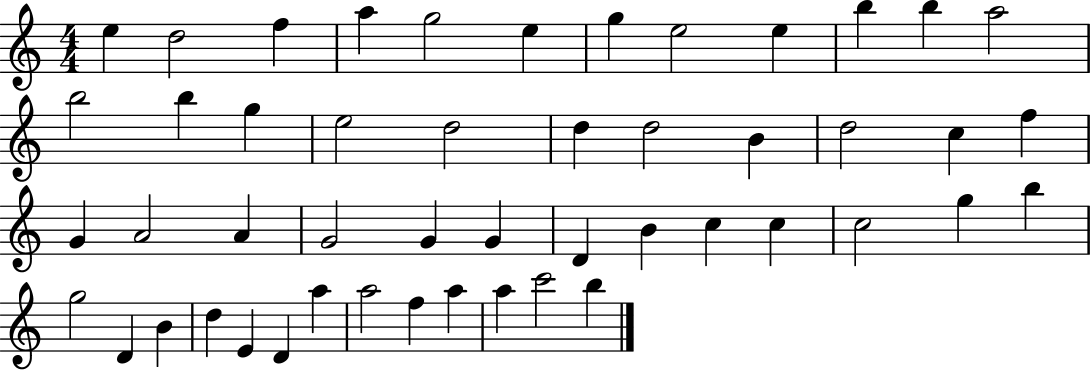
X:1
T:
M:4/4
L:1/8
K:C
e2 d4 f2 | a2 g4 e2 | g2 e4 e2 | b2 b2 a4 |
b4 b2 g2 | e4 d4 | d2 d4 B2 | d4 c2 f2 |
G2 A4 A2 | G4 G2 G2 | D2 B2 c2 c2 | c4 g2 b2 |
g4 D2 B2 | d2 E2 D2 a2 | a4 f2 a2 | a2 c'4 b2 |]